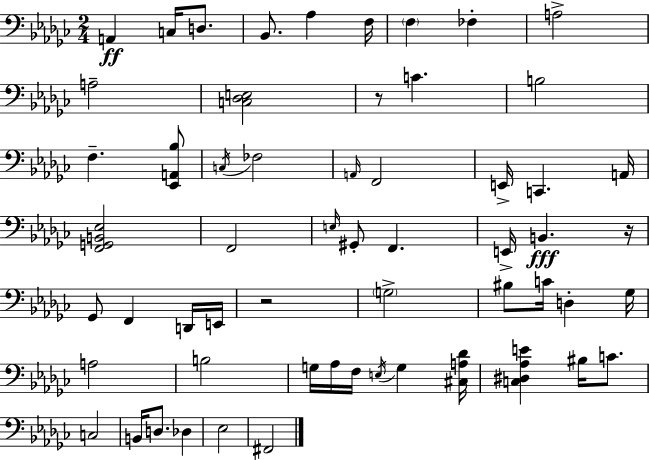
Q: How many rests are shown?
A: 3